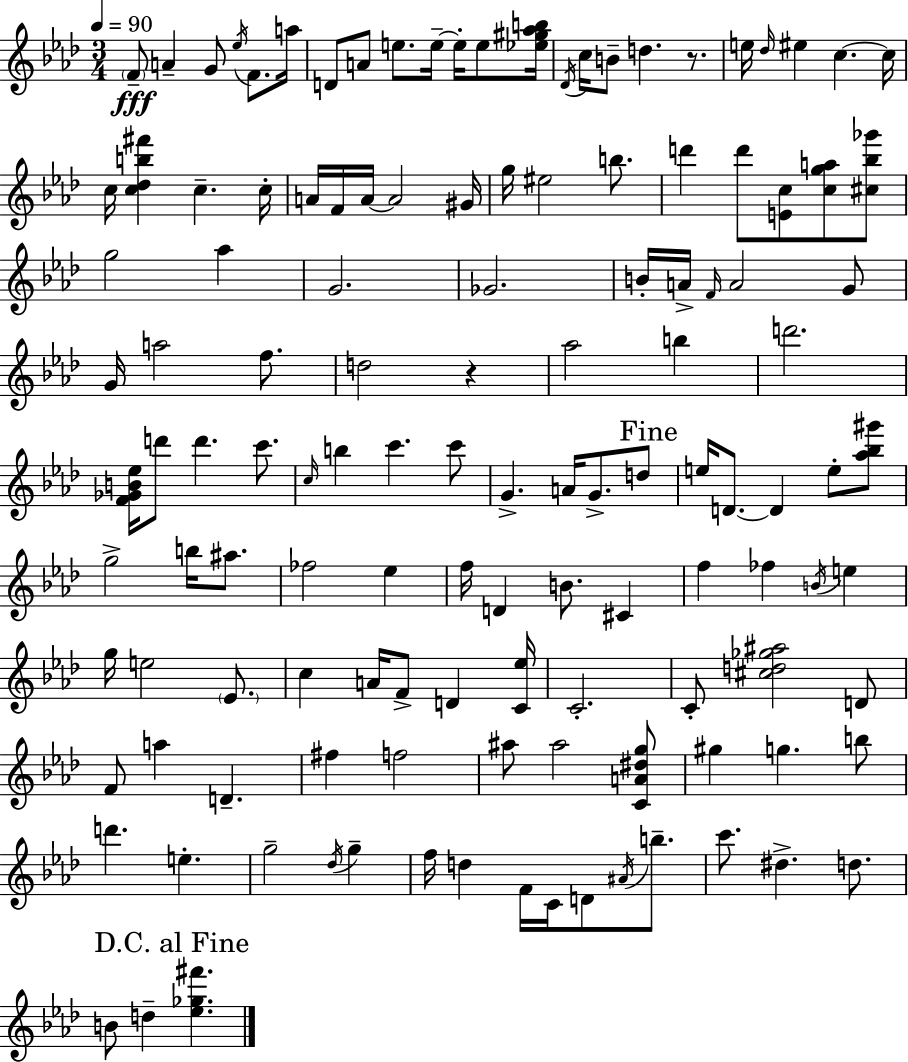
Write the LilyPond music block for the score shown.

{
  \clef treble
  \numericTimeSignature
  \time 3/4
  \key aes \major
  \tempo 4 = 90
  \parenthesize f'8--\fff a'4-- g'8 \acciaccatura { ees''16 } f'8. a''16 | d'8 a'8 e''8. e''16--~ e''16-. e''8 <ees'' gis'' aes'' b''>16 | \acciaccatura { des'16 } c''16 b'8-- d''4. r8. | e''16 \grace { des''16 } eis''4 c''4.~ c''16 | \break c''16 <c'' des'' b'' fis'''>4 c''4.-- c''16-. | a'16 f'16 a'16~ a'2 gis'16 | g''16 eis''2 b''8. | d'''4 d'''8 <e' c''>8 <c'' g'' a''>8 <cis'' bes'' ges'''>8 | \break g''2 aes''4 | g'2. | ges'2. | b'16-. a'16-> \grace { f'16 } a'2 g'8 | \break g'16 a''2 f''8. | d''2 r4 | aes''2 b''4 | d'''2. | \break <f' ges' b' ees''>16 d'''8 d'''4. c'''8. | \grace { c''16 } b''4 c'''4. c'''8 | g'4.-> a'16 g'8.-> d''8 | \once \override Score.RehearsalMark.break-visibility = #begin-of-line-invisible \once \override Score.RehearsalMark.self-alignment-X = #RIGHT \mark "Fine" e''16 d'8.~ d'4 e''8-. <aes'' bes'' gis'''>8 | \break g''2-> b''16 ais''8. | fes''2 ees''4 | f''16 d'4 b'8. cis'4 | f''4 fes''4 \acciaccatura { b'16 } e''4 | \break g''16 e''2 \parenthesize ees'8. | c''4 a'16 f'8-> d'4 <c' ees''>16 | c'2.-. | c'8-. <cis'' d'' ges'' ais''>2 d'8 | \break f'8 a''4 d'4.-- | fis''4 f''2 | ais''8 ais''2 <c' a' dis'' g''>8 | gis''4 g''4. b''8 | \break d'''4. e''4.-. | g''2-- \acciaccatura { des''16 } g''4-- | f''16 d''4 f'16 c'16 d'8 \acciaccatura { ais'16 } b''8.-- | c'''8. dis''4.-> d''8. | \break b'8 d''4-- <ees'' ges'' fis'''>4. | \once \override Score.RehearsalMark.break-visibility = #begin-of-line-invisible \once \override Score.RehearsalMark.self-alignment-X = #RIGHT \mark "D.C. al Fine" \bar "|."
}